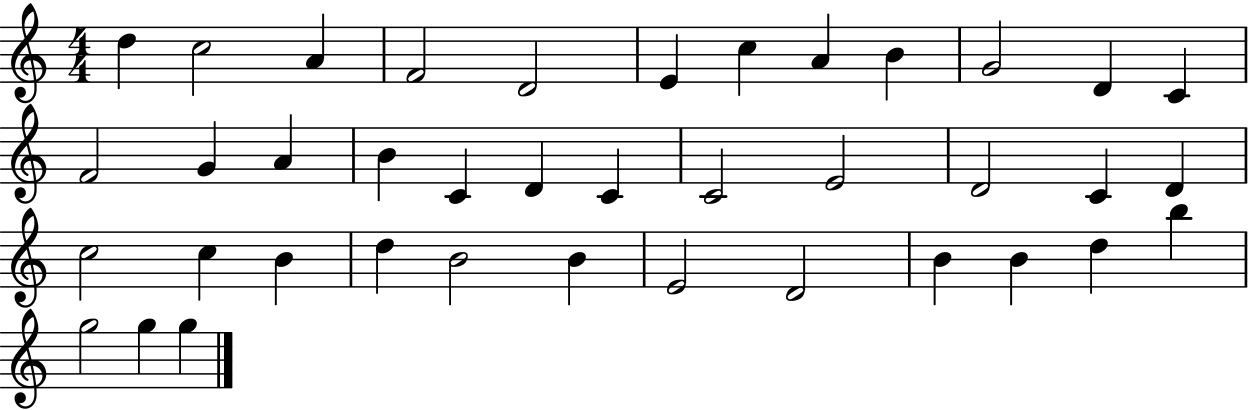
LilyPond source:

{
  \clef treble
  \numericTimeSignature
  \time 4/4
  \key c \major
  d''4 c''2 a'4 | f'2 d'2 | e'4 c''4 a'4 b'4 | g'2 d'4 c'4 | \break f'2 g'4 a'4 | b'4 c'4 d'4 c'4 | c'2 e'2 | d'2 c'4 d'4 | \break c''2 c''4 b'4 | d''4 b'2 b'4 | e'2 d'2 | b'4 b'4 d''4 b''4 | \break g''2 g''4 g''4 | \bar "|."
}